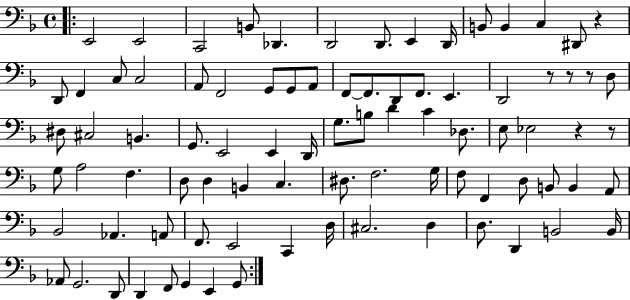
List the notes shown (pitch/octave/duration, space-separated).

E2/h E2/h C2/h B2/e Db2/q. D2/h D2/e. E2/q D2/s B2/e B2/q C3/q D#2/e R/q D2/e F2/q C3/e C3/h A2/e F2/h G2/e G2/e A2/e F2/e F2/e. D2/e F2/e. E2/q. D2/h R/e R/e R/e D3/e D#3/e C#3/h B2/q. G2/e. E2/h E2/q D2/s G3/e. B3/e D4/q C4/q Db3/e. E3/e Eb3/h R/q R/e G3/e A3/h F3/q. D3/e D3/q B2/q C3/q. D#3/e. F3/h. G3/s F3/e F2/q D3/e B2/e B2/q A2/e Bb2/h Ab2/q. A2/e F2/e. E2/h C2/q D3/s C#3/h. D3/q D3/e. D2/q B2/h B2/s Ab2/e G2/h. D2/e D2/q F2/e G2/q E2/q G2/e